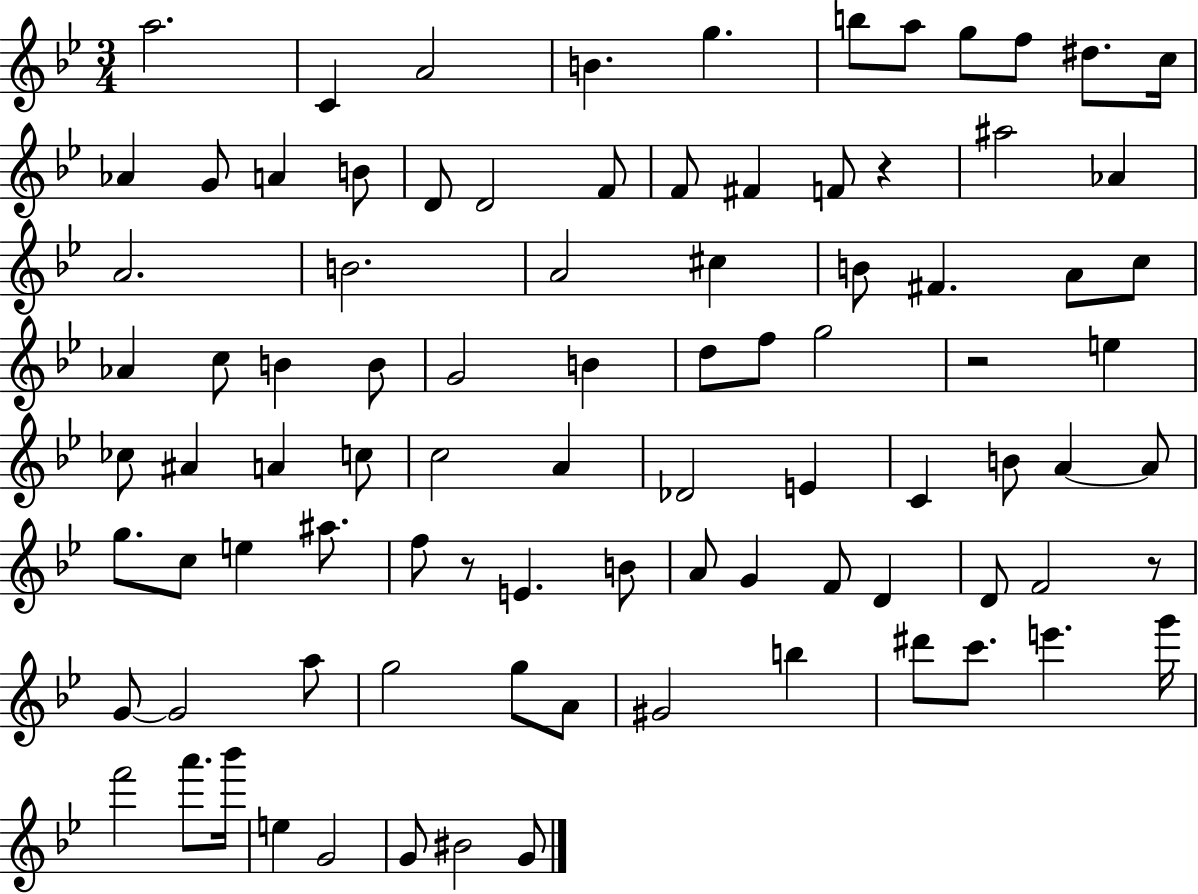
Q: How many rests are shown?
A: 4